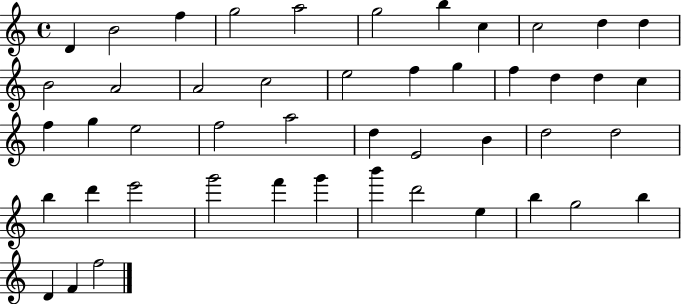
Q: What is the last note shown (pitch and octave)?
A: F5